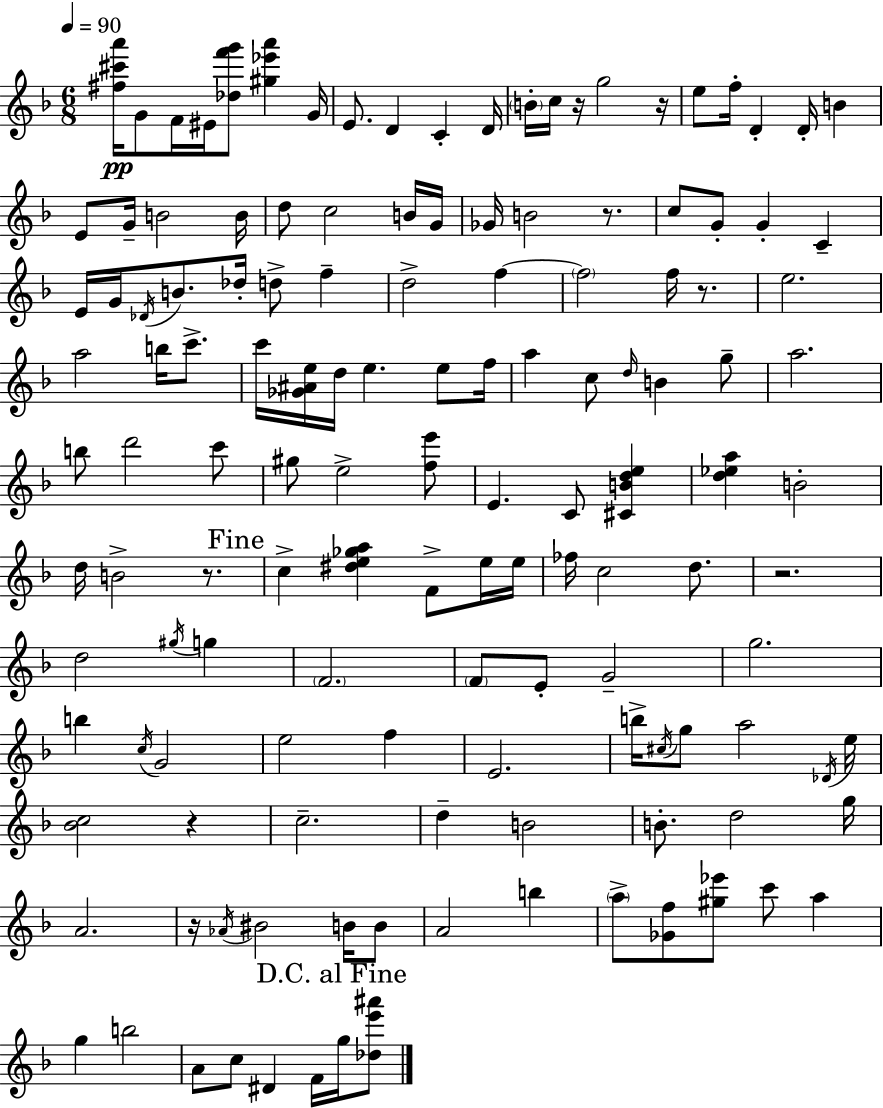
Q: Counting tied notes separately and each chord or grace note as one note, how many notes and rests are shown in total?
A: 136